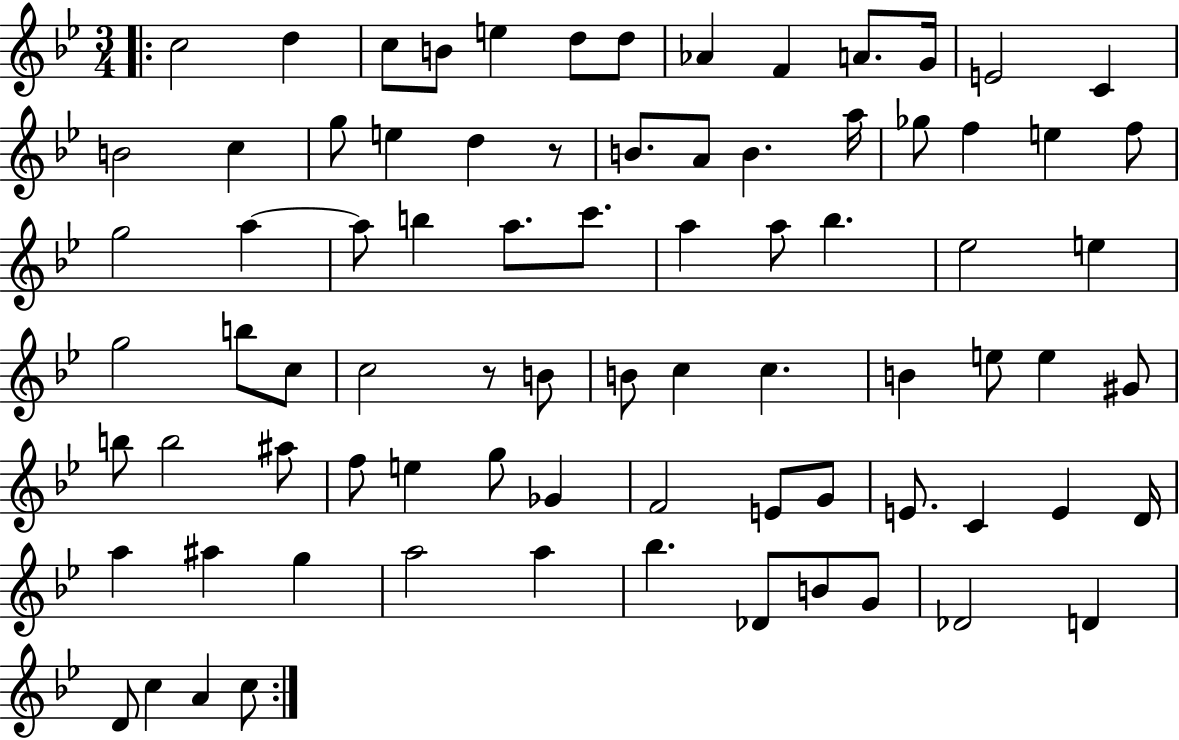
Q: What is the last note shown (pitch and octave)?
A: C5